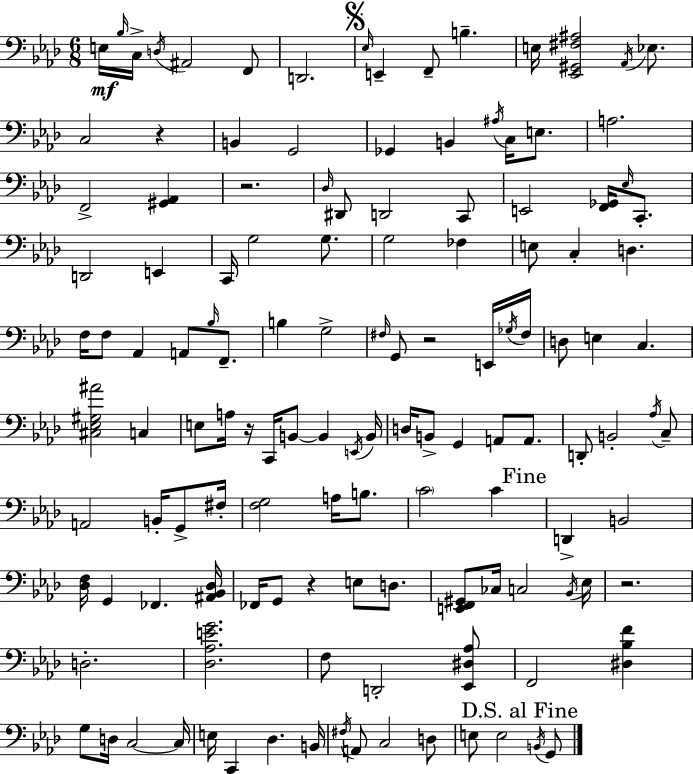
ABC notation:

X:1
T:
M:6/8
L:1/8
K:Ab clef=bass
!mf!=E,/2 {B,/2} !accent!C,/2 {/=D,/2} ^A,,4 F,, | =D,,6 !segno!| {E,/2} !tenuto!=E,,2 !tenuto!F,, !tenuto!=B,3 | =E,/2 [_E,,^G,,^F,^A,]4 {/_A,,/2} _E,3/2 |
C,4 z2 | =B,,2 G,,4 | _G,,2 =B,,2 {/^A,/2} C,/2 =E,3/2 | =A,6 |
!accent!F,,4 [^G,,A,,]2 | z6 | {D,/2} ^D,, =D,,4 C,, | =E,,4 [F,,_G,,]/2 {_E,/2} .C,,3/2 |
=D,,4 =E,,2 | C,,/2 G,4 G,3/2 | G,4 _F,2 | =E, .C,2 =D,3 |
F,/2 F, A,,2 =A,, {B,/2} !tenuto!F,,3/2 | =B,2 !accent!G,4 | {^F,/2} G,, z4 =E,,/2 {/_G,/2} ^F,/2 | =D, =E,2 C,3 |
[^C,E,^G,^A]4 =C,2 | =E, =A,/2 z/2 C,,/2 =B,,- =B,,2 {/=E,,/2} =B,,/2 | =D,/2 !accent!=B,, G,,2 =A,, =A,,3/2 | .=D,, .=B,,4 {/A,/2} !tenuto!C, |
=A,,4 .=B,,/2 !accent!G,, .^F,/2 | [F,G,]4 =A,/2 =B,3/2 | C4 C2 "^Fine"| !accent!=D,,2 =B,,4 |
[D,F,]/2 G,,2 _F,,3 [^A,,B,,D,]/2 | _F,,/2 G,, z2 =E, =D,3/2 | [=E,,F,,^G,,] _C,/2 =C,4 {/B,,/2} _E,/2 | z6 |
.=D,6 | [D,A,=EG]6 | F, .=D,,4 [E,,^D,A,] | F,,4 [^D,B,F]2 |
G, =D,/2 C,4- C,/2 | =E,/2 C,,2 D,3 =B,,/2 | {/^F,/2} =A,, C,4 =D, | =E, =E,4 {/=B,,/2} G,, "^D.S. al Fine"|]